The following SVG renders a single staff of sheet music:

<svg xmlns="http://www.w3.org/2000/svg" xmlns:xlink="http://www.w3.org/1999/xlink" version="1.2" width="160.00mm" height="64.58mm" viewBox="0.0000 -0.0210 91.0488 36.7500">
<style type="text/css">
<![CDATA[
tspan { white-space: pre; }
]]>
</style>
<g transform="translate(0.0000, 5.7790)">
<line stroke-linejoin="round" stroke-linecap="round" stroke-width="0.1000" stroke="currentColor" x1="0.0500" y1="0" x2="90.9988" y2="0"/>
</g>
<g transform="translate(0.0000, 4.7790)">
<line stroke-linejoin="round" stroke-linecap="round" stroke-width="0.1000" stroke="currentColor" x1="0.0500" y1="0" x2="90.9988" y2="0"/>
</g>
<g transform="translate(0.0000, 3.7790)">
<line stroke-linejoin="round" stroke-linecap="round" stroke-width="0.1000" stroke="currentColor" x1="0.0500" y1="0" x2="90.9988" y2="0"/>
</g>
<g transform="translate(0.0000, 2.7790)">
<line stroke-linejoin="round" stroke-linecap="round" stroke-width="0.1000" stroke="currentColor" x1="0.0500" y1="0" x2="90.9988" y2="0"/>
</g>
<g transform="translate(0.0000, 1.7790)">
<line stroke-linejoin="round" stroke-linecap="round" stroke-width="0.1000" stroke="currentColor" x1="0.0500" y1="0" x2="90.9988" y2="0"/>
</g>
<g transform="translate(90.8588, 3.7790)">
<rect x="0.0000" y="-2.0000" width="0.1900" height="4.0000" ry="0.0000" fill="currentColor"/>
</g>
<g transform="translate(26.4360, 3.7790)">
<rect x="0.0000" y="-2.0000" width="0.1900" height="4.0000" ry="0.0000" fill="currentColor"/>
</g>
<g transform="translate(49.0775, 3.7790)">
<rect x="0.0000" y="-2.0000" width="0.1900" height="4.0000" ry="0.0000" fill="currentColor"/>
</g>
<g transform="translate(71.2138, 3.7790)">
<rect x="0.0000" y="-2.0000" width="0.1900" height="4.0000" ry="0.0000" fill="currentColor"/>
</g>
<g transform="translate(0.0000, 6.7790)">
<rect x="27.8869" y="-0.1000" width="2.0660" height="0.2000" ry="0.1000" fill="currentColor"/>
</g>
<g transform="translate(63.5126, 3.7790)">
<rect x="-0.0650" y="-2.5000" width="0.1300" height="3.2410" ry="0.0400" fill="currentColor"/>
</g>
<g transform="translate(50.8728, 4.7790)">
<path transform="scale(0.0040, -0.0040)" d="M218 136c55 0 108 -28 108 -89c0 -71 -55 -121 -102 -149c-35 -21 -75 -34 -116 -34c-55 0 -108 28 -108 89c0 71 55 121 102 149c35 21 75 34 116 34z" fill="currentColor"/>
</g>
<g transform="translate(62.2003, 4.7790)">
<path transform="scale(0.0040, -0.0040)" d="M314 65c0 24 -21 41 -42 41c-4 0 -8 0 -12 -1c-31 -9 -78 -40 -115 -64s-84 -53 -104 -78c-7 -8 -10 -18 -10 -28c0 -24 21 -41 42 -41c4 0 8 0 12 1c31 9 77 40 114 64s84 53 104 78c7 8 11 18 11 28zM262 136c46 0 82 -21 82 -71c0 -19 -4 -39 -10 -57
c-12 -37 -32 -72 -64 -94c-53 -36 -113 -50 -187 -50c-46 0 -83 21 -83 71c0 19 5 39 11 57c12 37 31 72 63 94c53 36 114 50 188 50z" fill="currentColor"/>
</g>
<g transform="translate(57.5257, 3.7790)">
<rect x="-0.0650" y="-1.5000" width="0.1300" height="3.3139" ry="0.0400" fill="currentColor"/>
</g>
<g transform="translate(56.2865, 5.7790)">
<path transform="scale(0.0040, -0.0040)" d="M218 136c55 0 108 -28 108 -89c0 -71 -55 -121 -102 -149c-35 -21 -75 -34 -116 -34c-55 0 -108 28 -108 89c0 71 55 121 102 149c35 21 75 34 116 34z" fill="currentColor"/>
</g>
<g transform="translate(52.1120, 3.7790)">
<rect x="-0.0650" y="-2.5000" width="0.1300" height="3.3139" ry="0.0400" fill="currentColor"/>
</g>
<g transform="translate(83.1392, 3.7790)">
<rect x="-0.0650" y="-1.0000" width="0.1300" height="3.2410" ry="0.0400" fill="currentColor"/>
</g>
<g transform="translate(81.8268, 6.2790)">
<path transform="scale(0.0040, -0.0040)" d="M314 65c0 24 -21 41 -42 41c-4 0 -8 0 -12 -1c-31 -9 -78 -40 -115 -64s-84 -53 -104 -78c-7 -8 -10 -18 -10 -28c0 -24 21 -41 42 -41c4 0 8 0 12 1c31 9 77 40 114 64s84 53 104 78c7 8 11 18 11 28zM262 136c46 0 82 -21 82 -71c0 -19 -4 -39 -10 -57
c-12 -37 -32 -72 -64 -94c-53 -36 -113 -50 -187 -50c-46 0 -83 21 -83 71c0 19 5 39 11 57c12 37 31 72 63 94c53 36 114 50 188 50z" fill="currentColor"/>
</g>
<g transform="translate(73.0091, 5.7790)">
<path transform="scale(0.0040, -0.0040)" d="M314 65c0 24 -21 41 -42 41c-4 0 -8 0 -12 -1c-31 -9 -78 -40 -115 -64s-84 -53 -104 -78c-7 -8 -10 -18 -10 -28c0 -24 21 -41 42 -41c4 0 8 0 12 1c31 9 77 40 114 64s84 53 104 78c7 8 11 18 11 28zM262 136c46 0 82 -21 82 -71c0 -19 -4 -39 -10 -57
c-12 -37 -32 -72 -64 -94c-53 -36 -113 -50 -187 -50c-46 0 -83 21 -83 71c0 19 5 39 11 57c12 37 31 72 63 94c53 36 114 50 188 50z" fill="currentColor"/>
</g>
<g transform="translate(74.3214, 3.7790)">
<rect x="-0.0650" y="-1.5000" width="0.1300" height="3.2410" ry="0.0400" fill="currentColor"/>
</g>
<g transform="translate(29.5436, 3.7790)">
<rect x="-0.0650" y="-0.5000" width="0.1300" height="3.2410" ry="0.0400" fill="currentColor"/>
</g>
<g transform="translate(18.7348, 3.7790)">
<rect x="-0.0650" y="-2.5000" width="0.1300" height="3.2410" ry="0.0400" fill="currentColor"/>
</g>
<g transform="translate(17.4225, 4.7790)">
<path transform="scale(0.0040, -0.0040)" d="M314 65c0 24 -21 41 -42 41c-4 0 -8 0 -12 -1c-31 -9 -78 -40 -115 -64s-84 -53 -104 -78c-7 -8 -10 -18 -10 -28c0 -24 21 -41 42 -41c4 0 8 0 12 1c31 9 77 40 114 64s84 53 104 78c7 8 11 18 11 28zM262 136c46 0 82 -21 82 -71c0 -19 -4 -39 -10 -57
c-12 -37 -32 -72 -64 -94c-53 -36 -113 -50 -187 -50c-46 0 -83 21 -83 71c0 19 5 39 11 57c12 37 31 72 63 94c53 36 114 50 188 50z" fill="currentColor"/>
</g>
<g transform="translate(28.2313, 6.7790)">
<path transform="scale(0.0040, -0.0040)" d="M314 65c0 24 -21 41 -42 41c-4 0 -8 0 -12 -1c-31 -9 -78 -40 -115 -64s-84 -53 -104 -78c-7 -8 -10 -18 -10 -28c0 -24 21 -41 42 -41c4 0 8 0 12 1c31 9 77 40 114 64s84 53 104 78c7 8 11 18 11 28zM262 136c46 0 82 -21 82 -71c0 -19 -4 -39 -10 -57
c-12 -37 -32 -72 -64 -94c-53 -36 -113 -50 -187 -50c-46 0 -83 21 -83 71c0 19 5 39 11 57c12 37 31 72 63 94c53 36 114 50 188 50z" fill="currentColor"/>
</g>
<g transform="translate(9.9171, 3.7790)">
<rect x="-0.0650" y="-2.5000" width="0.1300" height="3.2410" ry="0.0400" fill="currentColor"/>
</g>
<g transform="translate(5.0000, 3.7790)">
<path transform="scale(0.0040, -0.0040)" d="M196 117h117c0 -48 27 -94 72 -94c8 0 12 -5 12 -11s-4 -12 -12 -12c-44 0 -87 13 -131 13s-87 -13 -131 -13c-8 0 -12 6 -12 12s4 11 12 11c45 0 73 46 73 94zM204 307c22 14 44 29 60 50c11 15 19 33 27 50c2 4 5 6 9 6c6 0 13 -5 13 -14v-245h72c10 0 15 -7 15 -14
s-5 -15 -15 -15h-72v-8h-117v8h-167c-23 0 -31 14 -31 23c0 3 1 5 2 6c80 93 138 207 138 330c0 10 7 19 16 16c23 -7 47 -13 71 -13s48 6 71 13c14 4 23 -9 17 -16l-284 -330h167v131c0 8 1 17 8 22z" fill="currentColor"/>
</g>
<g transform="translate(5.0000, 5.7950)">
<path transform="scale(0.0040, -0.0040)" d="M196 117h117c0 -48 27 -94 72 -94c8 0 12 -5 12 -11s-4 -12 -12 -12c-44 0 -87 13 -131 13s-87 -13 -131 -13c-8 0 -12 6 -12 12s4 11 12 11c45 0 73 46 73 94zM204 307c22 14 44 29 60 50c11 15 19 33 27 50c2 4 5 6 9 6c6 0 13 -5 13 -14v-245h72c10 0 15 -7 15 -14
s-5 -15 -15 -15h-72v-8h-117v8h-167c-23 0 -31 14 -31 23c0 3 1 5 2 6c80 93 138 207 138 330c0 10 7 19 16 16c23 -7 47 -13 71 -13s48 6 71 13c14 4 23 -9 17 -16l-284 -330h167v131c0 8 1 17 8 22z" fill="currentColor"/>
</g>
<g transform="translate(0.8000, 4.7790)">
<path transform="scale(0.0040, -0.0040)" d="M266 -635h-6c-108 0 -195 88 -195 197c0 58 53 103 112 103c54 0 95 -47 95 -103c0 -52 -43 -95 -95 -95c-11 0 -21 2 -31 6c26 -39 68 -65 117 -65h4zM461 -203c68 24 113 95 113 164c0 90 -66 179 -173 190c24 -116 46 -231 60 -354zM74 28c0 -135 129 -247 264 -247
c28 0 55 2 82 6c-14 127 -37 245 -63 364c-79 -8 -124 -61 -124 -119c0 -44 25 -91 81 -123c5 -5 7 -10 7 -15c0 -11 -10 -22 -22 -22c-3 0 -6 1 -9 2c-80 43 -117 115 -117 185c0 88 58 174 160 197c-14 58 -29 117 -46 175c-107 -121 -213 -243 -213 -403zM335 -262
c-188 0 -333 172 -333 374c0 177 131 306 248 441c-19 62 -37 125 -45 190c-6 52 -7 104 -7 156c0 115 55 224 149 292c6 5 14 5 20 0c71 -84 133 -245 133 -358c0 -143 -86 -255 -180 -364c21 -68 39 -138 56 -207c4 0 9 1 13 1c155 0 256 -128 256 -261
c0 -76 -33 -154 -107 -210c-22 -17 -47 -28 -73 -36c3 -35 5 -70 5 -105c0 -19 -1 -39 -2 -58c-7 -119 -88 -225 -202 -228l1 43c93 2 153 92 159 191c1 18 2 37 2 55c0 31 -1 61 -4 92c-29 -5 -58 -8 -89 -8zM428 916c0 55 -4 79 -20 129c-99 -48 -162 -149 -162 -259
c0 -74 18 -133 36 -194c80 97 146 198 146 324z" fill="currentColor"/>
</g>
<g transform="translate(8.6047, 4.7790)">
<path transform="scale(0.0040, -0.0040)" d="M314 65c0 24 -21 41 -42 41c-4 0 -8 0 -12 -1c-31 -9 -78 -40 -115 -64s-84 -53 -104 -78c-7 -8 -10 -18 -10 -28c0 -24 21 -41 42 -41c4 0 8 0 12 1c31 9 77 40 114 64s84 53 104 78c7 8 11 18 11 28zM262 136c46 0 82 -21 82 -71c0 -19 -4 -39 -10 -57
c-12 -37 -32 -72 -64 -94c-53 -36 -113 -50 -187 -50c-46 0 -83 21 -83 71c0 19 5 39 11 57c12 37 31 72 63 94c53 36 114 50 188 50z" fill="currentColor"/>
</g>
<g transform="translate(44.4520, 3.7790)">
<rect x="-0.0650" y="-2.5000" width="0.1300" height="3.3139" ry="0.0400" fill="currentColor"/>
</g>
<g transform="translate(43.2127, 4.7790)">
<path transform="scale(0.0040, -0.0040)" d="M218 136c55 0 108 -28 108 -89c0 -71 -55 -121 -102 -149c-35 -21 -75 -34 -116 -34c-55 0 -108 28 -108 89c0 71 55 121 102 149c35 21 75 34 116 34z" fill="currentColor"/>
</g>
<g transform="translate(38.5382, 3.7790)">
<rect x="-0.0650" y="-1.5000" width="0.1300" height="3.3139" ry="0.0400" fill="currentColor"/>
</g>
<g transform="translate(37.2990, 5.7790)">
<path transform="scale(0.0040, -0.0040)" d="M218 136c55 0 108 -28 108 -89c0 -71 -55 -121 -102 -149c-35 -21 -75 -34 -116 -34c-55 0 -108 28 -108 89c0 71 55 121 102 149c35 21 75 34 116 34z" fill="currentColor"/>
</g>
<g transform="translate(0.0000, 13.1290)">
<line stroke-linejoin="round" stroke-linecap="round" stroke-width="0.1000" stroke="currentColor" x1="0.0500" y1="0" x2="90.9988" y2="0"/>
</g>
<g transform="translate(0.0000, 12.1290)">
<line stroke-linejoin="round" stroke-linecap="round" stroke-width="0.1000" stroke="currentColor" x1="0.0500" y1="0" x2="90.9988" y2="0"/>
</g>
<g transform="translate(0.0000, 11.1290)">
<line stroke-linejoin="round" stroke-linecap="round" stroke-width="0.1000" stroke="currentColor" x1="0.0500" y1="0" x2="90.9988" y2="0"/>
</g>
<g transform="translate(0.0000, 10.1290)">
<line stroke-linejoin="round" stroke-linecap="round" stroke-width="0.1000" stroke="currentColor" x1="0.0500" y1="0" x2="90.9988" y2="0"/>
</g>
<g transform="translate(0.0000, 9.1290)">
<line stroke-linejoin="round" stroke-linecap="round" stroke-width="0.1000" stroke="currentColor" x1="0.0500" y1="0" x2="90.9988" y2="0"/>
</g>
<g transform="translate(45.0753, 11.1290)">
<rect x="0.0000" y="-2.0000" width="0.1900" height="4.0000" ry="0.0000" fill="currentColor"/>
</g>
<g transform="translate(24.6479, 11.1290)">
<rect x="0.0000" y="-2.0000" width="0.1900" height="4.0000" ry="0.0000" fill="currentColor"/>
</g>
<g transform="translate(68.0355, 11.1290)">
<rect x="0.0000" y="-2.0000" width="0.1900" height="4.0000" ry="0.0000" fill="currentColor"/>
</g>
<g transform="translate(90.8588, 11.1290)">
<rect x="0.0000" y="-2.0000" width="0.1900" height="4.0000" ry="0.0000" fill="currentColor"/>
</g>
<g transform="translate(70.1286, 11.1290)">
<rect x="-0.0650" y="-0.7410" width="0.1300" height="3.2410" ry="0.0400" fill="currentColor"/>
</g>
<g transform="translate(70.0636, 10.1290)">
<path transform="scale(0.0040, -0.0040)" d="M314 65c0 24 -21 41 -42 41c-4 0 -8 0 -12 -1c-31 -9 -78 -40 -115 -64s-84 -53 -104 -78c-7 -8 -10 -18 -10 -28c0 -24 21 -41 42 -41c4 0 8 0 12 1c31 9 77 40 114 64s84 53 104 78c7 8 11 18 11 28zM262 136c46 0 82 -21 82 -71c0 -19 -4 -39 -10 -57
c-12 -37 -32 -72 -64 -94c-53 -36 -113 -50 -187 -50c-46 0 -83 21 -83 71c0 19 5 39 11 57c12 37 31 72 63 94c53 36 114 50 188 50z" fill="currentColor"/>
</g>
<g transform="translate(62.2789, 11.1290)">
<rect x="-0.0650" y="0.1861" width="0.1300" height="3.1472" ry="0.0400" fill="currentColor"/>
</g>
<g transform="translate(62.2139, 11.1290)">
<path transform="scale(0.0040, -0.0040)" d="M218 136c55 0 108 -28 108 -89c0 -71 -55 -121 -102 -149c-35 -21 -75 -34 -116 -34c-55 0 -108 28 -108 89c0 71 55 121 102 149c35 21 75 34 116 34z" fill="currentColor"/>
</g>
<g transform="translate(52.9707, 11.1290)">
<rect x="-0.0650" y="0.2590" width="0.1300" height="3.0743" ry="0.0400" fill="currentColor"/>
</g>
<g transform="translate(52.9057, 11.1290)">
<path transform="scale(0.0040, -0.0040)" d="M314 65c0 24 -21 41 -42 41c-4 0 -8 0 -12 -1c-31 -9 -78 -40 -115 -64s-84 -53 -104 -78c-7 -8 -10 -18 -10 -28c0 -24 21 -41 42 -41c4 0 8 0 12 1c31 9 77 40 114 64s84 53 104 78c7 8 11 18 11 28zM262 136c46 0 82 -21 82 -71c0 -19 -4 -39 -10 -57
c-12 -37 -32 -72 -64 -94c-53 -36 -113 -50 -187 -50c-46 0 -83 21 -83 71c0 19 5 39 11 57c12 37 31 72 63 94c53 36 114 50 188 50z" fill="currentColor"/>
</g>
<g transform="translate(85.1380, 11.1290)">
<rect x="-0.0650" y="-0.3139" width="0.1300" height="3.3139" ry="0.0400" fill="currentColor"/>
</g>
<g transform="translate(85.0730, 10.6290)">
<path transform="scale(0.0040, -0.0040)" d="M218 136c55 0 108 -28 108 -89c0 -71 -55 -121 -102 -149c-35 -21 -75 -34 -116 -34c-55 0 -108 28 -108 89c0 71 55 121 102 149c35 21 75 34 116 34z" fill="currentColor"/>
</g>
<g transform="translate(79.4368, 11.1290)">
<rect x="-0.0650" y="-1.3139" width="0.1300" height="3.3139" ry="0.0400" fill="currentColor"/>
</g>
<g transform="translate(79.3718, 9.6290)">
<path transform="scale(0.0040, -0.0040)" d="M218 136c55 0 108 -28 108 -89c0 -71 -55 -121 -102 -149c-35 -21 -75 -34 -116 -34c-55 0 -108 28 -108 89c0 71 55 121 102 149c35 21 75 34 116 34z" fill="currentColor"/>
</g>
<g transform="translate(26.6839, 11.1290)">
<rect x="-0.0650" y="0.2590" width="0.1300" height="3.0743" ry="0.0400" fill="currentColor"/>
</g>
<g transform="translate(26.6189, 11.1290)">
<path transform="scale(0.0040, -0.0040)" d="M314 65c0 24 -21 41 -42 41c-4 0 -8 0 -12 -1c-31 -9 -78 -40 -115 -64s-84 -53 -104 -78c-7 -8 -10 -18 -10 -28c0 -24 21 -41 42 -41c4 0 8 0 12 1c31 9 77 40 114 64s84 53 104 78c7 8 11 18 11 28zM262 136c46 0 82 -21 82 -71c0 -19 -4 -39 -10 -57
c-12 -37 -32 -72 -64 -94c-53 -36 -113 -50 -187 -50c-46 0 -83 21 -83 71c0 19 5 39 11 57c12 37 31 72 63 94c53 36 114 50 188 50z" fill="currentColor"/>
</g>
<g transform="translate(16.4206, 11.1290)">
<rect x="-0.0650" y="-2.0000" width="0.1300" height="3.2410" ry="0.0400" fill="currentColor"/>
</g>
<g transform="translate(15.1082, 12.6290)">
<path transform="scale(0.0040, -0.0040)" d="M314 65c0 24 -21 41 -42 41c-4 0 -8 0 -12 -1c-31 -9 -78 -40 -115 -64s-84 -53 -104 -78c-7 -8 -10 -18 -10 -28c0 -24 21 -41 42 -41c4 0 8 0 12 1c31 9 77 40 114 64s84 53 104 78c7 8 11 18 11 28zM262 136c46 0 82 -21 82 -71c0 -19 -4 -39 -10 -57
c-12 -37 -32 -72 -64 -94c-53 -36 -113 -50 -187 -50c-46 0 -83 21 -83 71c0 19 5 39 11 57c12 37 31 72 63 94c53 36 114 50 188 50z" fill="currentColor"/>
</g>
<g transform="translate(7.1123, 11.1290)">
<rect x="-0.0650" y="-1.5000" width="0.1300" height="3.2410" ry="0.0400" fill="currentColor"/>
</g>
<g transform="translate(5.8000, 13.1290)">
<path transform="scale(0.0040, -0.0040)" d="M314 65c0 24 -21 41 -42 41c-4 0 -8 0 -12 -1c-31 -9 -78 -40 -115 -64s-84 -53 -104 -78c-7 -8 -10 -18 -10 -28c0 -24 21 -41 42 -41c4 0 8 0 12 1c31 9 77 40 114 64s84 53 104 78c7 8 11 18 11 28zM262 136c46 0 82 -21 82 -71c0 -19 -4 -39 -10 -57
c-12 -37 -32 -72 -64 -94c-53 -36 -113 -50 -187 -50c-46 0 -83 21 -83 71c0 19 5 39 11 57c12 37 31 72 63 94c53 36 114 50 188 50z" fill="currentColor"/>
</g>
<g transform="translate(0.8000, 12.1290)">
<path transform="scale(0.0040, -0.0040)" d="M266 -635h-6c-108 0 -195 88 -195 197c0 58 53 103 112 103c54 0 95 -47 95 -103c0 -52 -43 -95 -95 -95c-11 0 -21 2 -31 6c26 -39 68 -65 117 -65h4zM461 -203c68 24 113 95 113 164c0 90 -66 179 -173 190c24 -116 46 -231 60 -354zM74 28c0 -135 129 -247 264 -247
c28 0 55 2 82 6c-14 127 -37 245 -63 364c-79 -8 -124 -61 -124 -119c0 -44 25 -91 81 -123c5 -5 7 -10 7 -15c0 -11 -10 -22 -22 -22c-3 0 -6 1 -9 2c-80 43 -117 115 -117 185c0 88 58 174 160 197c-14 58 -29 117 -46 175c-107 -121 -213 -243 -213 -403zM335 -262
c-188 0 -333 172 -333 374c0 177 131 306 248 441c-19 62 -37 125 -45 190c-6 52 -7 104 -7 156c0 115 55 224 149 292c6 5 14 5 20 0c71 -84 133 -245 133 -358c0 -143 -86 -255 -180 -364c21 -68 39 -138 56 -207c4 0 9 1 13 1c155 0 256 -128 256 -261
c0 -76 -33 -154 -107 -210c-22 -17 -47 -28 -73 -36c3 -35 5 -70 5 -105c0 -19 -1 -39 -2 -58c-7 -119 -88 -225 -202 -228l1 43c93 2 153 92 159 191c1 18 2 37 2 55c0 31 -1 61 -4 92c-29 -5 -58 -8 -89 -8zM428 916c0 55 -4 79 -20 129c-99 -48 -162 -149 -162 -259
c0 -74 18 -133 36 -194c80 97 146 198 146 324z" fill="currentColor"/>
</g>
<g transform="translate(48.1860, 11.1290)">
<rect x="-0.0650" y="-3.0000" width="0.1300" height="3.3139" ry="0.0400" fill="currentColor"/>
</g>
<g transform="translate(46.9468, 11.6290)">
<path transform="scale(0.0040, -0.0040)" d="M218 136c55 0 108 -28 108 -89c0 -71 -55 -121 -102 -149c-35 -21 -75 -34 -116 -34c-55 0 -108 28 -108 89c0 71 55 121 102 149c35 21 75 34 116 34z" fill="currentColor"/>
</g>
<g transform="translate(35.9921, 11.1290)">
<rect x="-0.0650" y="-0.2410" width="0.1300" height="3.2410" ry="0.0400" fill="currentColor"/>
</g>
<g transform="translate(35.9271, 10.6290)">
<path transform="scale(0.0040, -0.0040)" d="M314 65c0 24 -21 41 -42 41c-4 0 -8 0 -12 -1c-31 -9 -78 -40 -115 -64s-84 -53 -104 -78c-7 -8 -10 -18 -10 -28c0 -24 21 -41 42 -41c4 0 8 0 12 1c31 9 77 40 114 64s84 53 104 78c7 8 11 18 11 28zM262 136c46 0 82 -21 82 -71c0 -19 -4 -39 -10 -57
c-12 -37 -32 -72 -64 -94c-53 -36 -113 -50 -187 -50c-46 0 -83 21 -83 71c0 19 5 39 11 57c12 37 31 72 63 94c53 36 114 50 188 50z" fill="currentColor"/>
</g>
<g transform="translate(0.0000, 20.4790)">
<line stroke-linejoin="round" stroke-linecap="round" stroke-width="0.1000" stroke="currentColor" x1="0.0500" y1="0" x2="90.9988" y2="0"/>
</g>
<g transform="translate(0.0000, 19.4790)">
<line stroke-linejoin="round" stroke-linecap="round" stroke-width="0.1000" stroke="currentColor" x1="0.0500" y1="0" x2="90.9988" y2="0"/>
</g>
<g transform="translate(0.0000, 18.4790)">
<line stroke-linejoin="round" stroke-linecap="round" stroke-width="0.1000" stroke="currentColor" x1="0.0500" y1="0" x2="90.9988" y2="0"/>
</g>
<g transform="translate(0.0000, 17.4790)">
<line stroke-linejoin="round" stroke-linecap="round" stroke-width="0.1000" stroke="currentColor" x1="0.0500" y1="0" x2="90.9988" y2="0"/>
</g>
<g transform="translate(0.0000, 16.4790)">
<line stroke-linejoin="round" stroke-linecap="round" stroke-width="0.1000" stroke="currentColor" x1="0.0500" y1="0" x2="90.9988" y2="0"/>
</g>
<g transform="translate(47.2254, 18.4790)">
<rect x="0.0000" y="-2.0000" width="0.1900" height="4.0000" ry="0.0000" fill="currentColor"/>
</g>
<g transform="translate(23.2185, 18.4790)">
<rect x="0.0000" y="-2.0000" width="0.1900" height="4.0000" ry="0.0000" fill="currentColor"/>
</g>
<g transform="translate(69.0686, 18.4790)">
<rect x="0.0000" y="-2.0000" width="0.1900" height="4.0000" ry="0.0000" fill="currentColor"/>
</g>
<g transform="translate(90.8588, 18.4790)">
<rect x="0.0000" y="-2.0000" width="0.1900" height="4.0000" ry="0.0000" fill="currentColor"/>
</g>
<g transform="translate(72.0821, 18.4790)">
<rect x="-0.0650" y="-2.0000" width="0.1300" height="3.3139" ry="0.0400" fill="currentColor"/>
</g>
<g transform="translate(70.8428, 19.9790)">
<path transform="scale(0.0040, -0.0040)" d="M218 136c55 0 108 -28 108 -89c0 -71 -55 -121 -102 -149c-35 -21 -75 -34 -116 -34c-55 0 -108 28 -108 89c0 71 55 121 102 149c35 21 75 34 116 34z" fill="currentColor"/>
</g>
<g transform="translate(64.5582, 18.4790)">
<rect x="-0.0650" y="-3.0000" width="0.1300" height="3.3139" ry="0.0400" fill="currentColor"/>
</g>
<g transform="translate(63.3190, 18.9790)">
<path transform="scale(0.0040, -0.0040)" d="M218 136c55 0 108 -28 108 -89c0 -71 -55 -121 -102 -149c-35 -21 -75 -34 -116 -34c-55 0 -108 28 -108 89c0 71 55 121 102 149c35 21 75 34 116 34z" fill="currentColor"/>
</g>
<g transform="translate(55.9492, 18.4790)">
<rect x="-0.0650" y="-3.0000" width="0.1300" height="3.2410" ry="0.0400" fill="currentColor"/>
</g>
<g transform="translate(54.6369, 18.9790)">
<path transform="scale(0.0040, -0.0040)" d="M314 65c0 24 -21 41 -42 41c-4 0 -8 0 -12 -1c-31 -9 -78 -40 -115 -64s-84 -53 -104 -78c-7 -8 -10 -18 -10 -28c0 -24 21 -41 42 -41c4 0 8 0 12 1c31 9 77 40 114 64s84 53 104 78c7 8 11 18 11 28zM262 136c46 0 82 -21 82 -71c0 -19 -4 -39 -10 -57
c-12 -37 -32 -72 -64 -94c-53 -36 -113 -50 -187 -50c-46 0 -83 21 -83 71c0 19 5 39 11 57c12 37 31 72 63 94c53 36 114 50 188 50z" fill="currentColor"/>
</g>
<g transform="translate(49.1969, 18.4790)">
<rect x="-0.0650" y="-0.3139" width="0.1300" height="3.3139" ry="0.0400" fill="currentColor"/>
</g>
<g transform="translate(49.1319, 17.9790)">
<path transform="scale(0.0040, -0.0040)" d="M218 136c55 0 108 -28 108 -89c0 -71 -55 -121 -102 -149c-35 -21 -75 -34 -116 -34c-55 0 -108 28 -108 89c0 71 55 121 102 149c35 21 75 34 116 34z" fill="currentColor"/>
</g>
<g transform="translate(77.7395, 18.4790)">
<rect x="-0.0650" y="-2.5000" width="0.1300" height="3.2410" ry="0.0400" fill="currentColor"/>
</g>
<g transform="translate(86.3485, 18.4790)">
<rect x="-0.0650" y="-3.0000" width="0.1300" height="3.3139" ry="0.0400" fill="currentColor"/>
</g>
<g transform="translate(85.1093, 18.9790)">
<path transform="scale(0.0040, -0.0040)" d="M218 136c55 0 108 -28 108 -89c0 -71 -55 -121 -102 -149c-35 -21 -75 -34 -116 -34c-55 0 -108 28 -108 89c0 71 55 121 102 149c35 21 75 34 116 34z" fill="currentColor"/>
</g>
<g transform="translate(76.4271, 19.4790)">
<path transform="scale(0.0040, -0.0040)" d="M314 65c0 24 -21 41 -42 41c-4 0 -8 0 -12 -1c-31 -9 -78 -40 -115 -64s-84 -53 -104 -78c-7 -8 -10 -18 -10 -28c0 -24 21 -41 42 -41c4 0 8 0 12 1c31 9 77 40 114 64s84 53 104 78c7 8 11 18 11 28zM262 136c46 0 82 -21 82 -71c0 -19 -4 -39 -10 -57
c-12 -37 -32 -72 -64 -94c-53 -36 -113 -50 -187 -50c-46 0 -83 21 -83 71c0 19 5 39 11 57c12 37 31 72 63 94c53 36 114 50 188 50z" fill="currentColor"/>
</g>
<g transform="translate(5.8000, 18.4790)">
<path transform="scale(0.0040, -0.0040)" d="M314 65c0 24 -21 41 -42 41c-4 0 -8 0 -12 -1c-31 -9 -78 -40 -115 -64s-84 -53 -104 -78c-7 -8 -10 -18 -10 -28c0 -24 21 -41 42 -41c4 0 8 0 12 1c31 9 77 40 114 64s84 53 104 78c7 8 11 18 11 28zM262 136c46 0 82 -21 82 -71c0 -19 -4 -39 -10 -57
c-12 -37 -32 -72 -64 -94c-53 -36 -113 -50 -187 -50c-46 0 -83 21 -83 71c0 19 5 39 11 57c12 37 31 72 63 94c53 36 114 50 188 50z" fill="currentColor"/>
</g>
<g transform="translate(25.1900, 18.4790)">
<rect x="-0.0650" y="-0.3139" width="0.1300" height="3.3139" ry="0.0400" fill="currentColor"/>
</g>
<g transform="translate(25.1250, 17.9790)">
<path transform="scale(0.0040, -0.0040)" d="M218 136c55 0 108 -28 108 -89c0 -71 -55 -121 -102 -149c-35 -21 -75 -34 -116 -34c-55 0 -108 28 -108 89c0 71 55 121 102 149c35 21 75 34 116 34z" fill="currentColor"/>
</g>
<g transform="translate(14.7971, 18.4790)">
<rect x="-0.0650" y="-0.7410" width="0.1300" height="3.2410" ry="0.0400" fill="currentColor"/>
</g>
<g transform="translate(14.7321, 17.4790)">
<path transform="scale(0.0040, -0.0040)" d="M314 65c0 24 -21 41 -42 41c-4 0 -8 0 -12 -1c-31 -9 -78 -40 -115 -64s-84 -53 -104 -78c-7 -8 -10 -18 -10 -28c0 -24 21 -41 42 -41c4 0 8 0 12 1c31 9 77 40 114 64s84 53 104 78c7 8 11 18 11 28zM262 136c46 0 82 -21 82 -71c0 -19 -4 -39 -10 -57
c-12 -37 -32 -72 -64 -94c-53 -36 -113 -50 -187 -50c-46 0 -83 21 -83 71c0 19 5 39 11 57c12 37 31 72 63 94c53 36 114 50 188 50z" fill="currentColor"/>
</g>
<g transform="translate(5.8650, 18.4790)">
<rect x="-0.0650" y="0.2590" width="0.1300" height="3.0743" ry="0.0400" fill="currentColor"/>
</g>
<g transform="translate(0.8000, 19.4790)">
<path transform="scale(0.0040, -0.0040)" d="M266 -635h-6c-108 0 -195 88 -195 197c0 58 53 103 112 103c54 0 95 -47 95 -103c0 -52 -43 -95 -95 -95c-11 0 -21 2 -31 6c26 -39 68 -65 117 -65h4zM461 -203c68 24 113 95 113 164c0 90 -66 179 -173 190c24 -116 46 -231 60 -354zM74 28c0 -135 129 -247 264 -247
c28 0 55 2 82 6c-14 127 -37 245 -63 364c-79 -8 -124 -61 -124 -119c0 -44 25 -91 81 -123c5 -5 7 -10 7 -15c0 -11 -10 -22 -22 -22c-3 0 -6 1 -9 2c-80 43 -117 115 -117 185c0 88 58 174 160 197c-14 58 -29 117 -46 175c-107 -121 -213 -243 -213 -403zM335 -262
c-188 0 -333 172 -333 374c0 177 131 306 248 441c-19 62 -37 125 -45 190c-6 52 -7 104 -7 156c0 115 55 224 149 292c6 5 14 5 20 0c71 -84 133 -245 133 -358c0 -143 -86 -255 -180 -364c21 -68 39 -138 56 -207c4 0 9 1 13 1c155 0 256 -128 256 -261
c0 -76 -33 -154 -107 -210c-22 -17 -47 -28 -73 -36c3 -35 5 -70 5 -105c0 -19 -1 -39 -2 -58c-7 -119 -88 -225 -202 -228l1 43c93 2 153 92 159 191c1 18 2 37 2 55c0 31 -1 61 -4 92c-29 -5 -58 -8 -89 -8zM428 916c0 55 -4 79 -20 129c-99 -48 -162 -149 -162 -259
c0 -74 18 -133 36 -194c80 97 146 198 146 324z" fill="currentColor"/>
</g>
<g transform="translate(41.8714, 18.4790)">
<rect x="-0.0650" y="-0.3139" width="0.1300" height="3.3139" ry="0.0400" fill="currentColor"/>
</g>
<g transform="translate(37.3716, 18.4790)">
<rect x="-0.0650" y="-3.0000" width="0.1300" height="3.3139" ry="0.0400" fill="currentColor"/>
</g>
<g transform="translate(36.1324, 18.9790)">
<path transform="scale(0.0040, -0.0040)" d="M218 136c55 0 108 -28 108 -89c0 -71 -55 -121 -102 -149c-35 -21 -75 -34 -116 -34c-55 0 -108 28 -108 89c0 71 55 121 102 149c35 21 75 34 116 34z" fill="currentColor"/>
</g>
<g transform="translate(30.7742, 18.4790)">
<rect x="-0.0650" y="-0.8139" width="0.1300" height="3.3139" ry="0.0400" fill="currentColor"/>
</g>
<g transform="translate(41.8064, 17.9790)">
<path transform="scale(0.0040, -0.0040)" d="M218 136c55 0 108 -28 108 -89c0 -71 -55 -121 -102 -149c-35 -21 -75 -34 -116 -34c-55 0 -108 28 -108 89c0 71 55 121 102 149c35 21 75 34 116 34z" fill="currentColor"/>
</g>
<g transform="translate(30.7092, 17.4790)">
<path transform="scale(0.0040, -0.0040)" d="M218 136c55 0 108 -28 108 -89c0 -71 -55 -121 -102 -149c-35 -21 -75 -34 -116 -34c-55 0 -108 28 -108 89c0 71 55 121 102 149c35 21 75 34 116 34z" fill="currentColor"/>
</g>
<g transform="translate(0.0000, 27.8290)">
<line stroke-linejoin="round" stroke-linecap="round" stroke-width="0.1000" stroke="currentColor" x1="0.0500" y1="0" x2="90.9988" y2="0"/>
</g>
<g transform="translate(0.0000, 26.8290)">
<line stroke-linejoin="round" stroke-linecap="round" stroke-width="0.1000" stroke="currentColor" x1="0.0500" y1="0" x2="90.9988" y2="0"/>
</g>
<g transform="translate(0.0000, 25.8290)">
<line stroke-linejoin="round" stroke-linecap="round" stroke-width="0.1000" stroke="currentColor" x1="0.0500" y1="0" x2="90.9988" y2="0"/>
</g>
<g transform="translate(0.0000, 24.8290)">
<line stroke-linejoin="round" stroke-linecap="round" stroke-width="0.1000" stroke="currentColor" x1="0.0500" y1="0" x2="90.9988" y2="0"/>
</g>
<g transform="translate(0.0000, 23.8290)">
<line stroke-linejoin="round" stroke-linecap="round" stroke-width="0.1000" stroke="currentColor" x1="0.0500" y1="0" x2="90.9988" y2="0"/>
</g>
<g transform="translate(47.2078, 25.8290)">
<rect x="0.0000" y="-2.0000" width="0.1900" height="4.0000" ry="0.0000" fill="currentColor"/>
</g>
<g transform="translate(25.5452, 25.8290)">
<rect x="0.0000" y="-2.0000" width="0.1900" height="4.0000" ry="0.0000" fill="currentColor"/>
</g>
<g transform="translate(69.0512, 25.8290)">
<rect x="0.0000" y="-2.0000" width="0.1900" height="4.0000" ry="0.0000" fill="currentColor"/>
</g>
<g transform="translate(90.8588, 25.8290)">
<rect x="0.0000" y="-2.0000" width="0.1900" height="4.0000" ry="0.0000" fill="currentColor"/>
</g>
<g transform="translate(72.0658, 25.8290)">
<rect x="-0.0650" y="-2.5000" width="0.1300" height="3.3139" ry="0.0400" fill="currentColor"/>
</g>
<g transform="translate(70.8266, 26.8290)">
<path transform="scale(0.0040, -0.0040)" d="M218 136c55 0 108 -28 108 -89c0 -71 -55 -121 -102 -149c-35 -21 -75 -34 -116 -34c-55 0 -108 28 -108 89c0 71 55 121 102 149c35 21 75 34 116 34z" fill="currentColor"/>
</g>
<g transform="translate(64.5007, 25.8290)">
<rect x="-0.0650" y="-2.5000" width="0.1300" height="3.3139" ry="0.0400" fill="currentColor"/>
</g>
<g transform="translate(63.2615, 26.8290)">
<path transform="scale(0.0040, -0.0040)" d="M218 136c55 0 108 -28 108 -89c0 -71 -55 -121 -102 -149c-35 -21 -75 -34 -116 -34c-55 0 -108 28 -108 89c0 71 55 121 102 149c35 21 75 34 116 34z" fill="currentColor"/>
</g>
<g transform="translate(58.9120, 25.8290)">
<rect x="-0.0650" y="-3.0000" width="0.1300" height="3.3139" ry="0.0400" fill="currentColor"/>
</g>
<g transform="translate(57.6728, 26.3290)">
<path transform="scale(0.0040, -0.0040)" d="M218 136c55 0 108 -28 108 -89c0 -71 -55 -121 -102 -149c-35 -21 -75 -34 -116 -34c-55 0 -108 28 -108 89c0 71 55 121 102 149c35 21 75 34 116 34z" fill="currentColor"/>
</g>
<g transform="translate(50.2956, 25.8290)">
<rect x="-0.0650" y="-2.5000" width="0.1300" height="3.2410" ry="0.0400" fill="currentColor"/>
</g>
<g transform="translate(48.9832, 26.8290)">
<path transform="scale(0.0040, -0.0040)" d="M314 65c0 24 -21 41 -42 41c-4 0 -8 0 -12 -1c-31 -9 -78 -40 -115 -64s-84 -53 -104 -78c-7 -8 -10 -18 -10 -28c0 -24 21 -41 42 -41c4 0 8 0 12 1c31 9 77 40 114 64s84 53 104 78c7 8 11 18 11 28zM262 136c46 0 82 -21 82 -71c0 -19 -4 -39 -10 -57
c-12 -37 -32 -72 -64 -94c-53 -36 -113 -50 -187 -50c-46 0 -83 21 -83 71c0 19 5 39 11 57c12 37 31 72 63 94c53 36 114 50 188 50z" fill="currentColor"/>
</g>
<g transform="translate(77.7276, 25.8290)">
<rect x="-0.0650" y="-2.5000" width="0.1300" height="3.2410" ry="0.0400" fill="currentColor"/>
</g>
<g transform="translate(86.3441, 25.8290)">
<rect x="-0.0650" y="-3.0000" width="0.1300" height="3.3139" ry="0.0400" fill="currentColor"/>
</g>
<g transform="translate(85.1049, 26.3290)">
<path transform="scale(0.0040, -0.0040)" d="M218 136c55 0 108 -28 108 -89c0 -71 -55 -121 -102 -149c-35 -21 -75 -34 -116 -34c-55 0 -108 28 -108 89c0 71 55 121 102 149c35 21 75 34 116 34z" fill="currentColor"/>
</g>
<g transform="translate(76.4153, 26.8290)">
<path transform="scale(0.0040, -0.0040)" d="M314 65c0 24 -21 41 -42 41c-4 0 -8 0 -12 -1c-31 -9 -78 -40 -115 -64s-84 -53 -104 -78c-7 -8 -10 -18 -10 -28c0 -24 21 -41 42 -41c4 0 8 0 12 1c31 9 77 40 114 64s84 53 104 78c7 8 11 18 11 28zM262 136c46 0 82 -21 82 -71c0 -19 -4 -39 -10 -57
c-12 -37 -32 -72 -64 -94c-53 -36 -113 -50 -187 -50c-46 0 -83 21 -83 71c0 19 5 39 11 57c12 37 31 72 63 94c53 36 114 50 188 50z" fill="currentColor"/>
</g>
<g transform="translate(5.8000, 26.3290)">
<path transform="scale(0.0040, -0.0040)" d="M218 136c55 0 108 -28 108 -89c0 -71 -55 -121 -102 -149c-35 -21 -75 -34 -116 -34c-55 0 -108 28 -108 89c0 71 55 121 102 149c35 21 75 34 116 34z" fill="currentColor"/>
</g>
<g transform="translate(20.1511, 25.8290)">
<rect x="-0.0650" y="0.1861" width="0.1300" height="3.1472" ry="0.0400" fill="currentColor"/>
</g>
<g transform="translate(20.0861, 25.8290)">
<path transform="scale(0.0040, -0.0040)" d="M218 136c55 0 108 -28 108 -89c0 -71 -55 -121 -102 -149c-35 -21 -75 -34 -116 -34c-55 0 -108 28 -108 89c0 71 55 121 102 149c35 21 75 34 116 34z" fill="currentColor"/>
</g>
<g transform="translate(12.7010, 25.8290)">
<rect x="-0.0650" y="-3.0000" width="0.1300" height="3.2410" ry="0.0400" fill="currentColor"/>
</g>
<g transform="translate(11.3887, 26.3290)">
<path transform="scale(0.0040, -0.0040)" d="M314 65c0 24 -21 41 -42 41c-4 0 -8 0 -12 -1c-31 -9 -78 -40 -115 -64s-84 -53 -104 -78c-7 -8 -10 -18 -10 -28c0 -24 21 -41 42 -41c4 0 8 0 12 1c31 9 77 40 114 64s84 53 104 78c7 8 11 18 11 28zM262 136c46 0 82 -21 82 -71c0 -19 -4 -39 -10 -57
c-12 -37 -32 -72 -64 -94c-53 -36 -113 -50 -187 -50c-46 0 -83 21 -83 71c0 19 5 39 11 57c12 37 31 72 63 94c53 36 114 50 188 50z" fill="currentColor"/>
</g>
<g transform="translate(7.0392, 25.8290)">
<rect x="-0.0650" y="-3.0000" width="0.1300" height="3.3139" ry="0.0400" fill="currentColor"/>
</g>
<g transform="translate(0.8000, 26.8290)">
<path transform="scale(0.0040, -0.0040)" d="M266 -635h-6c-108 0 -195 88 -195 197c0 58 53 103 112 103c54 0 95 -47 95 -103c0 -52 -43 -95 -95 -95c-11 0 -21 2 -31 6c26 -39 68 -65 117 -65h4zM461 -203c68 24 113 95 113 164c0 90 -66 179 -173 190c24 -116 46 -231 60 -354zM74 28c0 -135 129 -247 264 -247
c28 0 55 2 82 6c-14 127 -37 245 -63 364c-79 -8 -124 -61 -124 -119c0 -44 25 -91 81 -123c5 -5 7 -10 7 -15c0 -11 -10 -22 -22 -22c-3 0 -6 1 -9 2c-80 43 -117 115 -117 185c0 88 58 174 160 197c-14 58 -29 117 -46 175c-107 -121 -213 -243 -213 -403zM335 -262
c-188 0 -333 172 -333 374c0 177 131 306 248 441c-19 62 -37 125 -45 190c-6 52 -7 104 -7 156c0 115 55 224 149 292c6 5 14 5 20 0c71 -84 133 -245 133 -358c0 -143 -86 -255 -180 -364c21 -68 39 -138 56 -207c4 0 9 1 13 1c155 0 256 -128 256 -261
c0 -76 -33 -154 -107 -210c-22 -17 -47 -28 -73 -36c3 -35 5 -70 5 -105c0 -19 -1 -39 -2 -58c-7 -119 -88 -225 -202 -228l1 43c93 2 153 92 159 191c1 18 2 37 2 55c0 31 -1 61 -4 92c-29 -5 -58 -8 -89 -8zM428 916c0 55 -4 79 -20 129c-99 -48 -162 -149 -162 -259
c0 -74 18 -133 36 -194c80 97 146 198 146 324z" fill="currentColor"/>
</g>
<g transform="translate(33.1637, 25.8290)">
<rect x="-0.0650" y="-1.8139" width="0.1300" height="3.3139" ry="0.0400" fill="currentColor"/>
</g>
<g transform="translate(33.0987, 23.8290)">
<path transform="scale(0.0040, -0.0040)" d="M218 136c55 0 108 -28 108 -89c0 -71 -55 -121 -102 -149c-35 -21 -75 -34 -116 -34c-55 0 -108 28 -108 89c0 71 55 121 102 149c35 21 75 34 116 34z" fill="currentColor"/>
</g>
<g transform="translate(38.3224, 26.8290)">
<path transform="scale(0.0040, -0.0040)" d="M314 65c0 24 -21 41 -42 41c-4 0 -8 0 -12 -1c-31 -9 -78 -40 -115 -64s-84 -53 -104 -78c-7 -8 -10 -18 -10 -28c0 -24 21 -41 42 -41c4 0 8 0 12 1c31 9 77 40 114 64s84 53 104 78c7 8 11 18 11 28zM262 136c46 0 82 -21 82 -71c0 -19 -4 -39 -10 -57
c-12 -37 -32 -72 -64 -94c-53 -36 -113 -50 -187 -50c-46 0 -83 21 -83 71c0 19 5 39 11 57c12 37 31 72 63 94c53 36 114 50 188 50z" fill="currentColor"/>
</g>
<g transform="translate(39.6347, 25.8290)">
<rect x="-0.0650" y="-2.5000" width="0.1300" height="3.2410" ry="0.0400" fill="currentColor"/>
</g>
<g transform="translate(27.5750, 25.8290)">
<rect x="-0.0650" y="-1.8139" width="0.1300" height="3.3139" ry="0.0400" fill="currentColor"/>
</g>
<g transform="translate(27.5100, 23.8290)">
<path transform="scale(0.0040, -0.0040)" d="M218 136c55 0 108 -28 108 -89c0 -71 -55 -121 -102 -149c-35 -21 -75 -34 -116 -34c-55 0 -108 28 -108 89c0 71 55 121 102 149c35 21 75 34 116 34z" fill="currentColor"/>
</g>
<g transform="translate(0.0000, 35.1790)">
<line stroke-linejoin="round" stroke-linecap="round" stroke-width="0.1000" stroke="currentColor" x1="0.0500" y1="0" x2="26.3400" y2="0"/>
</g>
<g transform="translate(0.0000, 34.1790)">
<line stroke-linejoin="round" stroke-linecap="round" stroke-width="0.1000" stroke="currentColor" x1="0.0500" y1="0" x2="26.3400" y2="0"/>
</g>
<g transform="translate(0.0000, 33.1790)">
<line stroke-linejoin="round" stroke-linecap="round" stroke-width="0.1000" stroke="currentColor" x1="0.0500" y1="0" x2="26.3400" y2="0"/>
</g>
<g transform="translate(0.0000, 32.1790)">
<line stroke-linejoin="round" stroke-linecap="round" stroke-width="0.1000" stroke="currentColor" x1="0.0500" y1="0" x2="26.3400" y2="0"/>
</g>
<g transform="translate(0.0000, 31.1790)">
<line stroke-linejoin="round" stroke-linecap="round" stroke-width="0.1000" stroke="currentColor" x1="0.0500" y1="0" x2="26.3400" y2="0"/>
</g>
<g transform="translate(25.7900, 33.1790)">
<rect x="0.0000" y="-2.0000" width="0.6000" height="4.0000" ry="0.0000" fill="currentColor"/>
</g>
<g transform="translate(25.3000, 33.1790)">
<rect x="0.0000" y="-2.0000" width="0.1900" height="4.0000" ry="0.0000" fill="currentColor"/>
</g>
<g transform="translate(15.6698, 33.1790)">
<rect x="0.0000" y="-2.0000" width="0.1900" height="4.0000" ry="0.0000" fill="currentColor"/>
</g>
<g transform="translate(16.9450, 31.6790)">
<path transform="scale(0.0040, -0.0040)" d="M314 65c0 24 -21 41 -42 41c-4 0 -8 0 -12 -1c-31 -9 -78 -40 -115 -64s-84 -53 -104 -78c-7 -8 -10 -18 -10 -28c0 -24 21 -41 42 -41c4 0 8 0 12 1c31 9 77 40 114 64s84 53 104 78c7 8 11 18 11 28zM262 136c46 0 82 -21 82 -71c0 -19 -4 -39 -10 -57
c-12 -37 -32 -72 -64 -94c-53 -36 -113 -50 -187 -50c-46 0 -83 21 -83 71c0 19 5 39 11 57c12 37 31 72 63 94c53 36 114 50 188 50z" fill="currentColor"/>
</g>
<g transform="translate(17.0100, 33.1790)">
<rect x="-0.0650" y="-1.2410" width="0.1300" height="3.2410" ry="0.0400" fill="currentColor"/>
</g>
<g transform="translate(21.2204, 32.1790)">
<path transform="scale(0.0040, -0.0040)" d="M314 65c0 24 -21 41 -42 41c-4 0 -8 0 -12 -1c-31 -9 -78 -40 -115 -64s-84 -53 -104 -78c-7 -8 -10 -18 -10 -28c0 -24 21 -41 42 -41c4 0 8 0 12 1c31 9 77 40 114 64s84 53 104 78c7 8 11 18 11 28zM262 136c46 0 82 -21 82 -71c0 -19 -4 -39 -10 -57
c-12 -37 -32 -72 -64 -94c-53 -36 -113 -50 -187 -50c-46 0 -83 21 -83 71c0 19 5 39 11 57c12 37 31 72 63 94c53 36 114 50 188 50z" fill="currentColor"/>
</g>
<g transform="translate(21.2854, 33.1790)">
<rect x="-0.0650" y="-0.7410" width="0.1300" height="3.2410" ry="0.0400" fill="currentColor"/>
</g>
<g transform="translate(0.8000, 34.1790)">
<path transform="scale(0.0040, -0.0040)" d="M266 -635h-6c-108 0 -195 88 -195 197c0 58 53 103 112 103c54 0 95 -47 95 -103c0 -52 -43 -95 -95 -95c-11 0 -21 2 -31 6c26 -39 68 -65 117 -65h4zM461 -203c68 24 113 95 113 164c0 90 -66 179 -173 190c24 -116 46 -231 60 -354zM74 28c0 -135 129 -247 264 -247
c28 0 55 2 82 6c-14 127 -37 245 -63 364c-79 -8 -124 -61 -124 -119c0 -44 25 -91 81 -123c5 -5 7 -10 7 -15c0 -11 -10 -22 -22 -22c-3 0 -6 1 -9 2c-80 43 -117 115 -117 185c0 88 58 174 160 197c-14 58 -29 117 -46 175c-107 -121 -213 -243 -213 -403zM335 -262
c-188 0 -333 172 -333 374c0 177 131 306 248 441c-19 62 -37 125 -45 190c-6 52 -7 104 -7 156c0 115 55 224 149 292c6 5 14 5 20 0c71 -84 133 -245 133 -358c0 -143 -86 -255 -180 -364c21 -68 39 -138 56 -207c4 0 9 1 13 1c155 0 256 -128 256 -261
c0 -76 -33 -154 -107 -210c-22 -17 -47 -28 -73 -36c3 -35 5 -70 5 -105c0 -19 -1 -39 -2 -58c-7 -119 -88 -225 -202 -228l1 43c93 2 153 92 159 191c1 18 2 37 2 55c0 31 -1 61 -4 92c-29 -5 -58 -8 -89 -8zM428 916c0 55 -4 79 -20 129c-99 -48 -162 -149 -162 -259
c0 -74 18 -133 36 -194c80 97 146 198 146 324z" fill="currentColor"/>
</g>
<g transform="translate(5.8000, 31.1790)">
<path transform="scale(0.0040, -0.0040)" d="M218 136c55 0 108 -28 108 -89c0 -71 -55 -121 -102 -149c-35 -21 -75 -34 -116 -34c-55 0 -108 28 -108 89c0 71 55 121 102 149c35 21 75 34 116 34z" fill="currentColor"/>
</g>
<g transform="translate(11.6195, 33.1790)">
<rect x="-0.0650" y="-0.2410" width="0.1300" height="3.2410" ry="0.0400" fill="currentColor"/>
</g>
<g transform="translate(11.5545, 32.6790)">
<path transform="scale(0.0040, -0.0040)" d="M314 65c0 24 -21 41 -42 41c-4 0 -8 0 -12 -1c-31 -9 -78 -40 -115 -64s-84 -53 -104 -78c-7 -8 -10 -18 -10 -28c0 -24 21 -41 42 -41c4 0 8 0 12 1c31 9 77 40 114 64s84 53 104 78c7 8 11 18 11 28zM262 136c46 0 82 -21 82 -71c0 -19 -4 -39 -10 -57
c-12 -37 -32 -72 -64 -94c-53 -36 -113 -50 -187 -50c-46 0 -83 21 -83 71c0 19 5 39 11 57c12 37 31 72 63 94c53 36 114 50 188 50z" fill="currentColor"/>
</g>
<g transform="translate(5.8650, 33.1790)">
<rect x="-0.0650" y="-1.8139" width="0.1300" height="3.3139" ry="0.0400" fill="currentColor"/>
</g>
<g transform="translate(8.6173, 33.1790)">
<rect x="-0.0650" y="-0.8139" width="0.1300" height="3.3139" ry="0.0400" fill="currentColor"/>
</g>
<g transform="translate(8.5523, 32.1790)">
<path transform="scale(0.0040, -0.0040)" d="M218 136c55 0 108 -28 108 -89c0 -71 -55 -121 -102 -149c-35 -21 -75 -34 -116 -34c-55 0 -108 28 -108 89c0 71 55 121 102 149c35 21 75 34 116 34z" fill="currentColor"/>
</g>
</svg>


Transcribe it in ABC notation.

X:1
T:
M:4/4
L:1/8
K:C
G4 G4 | C4 E2 G2 | G2 E2 G4 | E4 D4 |
E4 F4 | B4 c4 | A2 B4 B2 | d4 e2 c2 |
B4 d4 | c2 d2 A2 c2 | c2 A4 A2 | F2 G4 A2 |
A2 A4 B2 | f2 f2 G4 | G4 A2 G2 | G2 G4 A2 |
f2 d2 c4 | e4 d4 |]